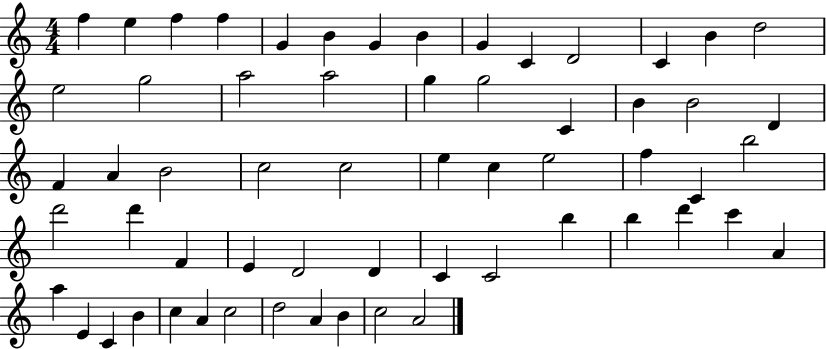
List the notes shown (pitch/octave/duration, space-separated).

F5/q E5/q F5/q F5/q G4/q B4/q G4/q B4/q G4/q C4/q D4/h C4/q B4/q D5/h E5/h G5/h A5/h A5/h G5/q G5/h C4/q B4/q B4/h D4/q F4/q A4/q B4/h C5/h C5/h E5/q C5/q E5/h F5/q C4/q B5/h D6/h D6/q F4/q E4/q D4/h D4/q C4/q C4/h B5/q B5/q D6/q C6/q A4/q A5/q E4/q C4/q B4/q C5/q A4/q C5/h D5/h A4/q B4/q C5/h A4/h